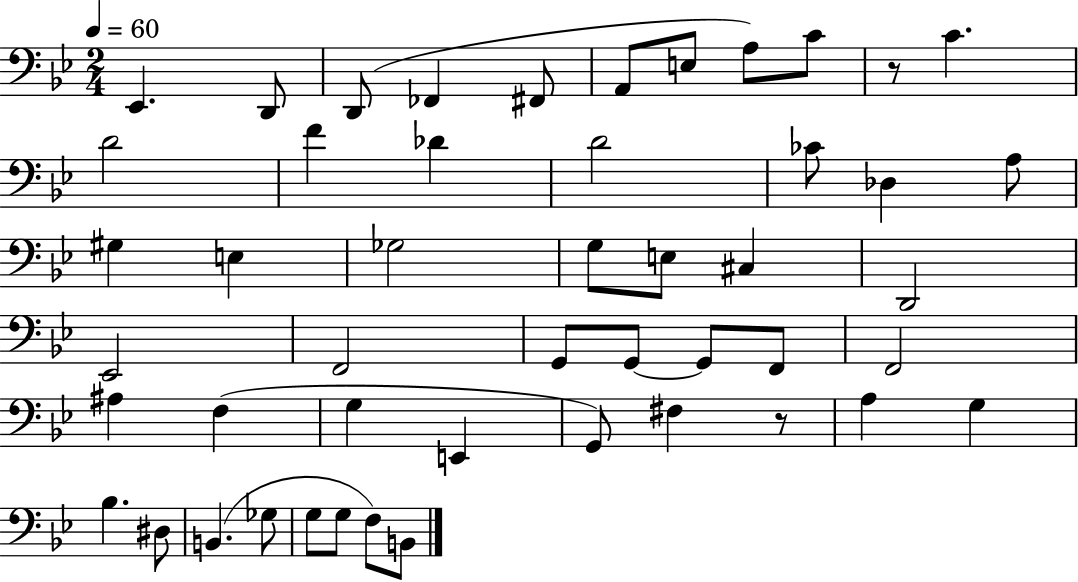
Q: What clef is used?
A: bass